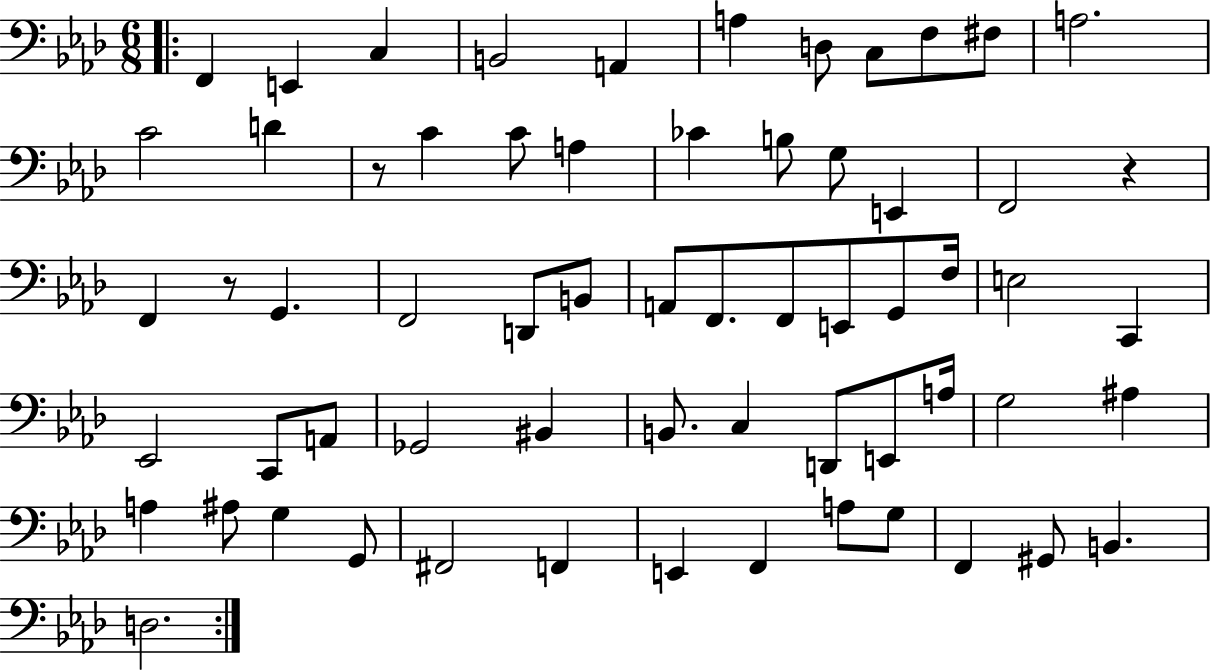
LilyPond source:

{
  \clef bass
  \numericTimeSignature
  \time 6/8
  \key aes \major
  \repeat volta 2 { \bar ".|:" f,4 e,4 c4 | b,2 a,4 | a4 d8 c8 f8 fis8 | a2. | \break c'2 d'4 | r8 c'4 c'8 a4 | ces'4 b8 g8 e,4 | f,2 r4 | \break f,4 r8 g,4. | f,2 d,8 b,8 | a,8 f,8. f,8 e,8 g,8 f16 | e2 c,4 | \break ees,2 c,8 a,8 | ges,2 bis,4 | b,8. c4 d,8 e,8 a16 | g2 ais4 | \break a4 ais8 g4 g,8 | fis,2 f,4 | e,4 f,4 a8 g8 | f,4 gis,8 b,4. | \break d2. | }
}